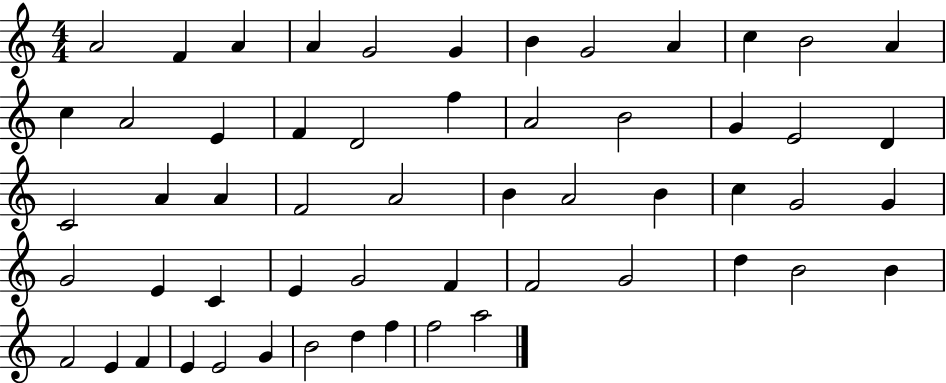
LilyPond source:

{
  \clef treble
  \numericTimeSignature
  \time 4/4
  \key c \major
  a'2 f'4 a'4 | a'4 g'2 g'4 | b'4 g'2 a'4 | c''4 b'2 a'4 | \break c''4 a'2 e'4 | f'4 d'2 f''4 | a'2 b'2 | g'4 e'2 d'4 | \break c'2 a'4 a'4 | f'2 a'2 | b'4 a'2 b'4 | c''4 g'2 g'4 | \break g'2 e'4 c'4 | e'4 g'2 f'4 | f'2 g'2 | d''4 b'2 b'4 | \break f'2 e'4 f'4 | e'4 e'2 g'4 | b'2 d''4 f''4 | f''2 a''2 | \break \bar "|."
}